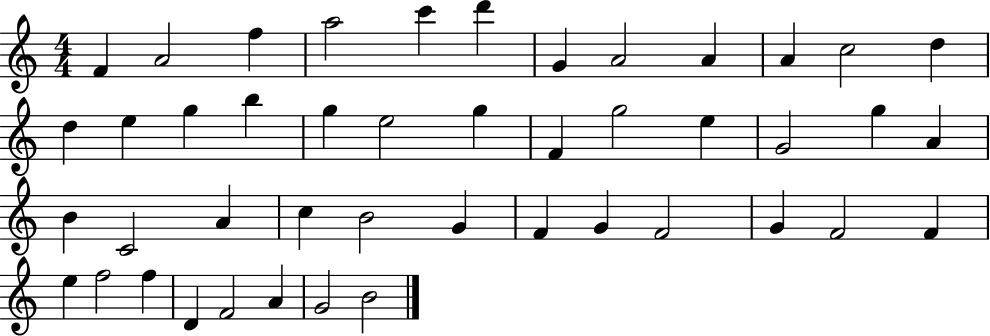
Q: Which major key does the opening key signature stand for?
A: C major